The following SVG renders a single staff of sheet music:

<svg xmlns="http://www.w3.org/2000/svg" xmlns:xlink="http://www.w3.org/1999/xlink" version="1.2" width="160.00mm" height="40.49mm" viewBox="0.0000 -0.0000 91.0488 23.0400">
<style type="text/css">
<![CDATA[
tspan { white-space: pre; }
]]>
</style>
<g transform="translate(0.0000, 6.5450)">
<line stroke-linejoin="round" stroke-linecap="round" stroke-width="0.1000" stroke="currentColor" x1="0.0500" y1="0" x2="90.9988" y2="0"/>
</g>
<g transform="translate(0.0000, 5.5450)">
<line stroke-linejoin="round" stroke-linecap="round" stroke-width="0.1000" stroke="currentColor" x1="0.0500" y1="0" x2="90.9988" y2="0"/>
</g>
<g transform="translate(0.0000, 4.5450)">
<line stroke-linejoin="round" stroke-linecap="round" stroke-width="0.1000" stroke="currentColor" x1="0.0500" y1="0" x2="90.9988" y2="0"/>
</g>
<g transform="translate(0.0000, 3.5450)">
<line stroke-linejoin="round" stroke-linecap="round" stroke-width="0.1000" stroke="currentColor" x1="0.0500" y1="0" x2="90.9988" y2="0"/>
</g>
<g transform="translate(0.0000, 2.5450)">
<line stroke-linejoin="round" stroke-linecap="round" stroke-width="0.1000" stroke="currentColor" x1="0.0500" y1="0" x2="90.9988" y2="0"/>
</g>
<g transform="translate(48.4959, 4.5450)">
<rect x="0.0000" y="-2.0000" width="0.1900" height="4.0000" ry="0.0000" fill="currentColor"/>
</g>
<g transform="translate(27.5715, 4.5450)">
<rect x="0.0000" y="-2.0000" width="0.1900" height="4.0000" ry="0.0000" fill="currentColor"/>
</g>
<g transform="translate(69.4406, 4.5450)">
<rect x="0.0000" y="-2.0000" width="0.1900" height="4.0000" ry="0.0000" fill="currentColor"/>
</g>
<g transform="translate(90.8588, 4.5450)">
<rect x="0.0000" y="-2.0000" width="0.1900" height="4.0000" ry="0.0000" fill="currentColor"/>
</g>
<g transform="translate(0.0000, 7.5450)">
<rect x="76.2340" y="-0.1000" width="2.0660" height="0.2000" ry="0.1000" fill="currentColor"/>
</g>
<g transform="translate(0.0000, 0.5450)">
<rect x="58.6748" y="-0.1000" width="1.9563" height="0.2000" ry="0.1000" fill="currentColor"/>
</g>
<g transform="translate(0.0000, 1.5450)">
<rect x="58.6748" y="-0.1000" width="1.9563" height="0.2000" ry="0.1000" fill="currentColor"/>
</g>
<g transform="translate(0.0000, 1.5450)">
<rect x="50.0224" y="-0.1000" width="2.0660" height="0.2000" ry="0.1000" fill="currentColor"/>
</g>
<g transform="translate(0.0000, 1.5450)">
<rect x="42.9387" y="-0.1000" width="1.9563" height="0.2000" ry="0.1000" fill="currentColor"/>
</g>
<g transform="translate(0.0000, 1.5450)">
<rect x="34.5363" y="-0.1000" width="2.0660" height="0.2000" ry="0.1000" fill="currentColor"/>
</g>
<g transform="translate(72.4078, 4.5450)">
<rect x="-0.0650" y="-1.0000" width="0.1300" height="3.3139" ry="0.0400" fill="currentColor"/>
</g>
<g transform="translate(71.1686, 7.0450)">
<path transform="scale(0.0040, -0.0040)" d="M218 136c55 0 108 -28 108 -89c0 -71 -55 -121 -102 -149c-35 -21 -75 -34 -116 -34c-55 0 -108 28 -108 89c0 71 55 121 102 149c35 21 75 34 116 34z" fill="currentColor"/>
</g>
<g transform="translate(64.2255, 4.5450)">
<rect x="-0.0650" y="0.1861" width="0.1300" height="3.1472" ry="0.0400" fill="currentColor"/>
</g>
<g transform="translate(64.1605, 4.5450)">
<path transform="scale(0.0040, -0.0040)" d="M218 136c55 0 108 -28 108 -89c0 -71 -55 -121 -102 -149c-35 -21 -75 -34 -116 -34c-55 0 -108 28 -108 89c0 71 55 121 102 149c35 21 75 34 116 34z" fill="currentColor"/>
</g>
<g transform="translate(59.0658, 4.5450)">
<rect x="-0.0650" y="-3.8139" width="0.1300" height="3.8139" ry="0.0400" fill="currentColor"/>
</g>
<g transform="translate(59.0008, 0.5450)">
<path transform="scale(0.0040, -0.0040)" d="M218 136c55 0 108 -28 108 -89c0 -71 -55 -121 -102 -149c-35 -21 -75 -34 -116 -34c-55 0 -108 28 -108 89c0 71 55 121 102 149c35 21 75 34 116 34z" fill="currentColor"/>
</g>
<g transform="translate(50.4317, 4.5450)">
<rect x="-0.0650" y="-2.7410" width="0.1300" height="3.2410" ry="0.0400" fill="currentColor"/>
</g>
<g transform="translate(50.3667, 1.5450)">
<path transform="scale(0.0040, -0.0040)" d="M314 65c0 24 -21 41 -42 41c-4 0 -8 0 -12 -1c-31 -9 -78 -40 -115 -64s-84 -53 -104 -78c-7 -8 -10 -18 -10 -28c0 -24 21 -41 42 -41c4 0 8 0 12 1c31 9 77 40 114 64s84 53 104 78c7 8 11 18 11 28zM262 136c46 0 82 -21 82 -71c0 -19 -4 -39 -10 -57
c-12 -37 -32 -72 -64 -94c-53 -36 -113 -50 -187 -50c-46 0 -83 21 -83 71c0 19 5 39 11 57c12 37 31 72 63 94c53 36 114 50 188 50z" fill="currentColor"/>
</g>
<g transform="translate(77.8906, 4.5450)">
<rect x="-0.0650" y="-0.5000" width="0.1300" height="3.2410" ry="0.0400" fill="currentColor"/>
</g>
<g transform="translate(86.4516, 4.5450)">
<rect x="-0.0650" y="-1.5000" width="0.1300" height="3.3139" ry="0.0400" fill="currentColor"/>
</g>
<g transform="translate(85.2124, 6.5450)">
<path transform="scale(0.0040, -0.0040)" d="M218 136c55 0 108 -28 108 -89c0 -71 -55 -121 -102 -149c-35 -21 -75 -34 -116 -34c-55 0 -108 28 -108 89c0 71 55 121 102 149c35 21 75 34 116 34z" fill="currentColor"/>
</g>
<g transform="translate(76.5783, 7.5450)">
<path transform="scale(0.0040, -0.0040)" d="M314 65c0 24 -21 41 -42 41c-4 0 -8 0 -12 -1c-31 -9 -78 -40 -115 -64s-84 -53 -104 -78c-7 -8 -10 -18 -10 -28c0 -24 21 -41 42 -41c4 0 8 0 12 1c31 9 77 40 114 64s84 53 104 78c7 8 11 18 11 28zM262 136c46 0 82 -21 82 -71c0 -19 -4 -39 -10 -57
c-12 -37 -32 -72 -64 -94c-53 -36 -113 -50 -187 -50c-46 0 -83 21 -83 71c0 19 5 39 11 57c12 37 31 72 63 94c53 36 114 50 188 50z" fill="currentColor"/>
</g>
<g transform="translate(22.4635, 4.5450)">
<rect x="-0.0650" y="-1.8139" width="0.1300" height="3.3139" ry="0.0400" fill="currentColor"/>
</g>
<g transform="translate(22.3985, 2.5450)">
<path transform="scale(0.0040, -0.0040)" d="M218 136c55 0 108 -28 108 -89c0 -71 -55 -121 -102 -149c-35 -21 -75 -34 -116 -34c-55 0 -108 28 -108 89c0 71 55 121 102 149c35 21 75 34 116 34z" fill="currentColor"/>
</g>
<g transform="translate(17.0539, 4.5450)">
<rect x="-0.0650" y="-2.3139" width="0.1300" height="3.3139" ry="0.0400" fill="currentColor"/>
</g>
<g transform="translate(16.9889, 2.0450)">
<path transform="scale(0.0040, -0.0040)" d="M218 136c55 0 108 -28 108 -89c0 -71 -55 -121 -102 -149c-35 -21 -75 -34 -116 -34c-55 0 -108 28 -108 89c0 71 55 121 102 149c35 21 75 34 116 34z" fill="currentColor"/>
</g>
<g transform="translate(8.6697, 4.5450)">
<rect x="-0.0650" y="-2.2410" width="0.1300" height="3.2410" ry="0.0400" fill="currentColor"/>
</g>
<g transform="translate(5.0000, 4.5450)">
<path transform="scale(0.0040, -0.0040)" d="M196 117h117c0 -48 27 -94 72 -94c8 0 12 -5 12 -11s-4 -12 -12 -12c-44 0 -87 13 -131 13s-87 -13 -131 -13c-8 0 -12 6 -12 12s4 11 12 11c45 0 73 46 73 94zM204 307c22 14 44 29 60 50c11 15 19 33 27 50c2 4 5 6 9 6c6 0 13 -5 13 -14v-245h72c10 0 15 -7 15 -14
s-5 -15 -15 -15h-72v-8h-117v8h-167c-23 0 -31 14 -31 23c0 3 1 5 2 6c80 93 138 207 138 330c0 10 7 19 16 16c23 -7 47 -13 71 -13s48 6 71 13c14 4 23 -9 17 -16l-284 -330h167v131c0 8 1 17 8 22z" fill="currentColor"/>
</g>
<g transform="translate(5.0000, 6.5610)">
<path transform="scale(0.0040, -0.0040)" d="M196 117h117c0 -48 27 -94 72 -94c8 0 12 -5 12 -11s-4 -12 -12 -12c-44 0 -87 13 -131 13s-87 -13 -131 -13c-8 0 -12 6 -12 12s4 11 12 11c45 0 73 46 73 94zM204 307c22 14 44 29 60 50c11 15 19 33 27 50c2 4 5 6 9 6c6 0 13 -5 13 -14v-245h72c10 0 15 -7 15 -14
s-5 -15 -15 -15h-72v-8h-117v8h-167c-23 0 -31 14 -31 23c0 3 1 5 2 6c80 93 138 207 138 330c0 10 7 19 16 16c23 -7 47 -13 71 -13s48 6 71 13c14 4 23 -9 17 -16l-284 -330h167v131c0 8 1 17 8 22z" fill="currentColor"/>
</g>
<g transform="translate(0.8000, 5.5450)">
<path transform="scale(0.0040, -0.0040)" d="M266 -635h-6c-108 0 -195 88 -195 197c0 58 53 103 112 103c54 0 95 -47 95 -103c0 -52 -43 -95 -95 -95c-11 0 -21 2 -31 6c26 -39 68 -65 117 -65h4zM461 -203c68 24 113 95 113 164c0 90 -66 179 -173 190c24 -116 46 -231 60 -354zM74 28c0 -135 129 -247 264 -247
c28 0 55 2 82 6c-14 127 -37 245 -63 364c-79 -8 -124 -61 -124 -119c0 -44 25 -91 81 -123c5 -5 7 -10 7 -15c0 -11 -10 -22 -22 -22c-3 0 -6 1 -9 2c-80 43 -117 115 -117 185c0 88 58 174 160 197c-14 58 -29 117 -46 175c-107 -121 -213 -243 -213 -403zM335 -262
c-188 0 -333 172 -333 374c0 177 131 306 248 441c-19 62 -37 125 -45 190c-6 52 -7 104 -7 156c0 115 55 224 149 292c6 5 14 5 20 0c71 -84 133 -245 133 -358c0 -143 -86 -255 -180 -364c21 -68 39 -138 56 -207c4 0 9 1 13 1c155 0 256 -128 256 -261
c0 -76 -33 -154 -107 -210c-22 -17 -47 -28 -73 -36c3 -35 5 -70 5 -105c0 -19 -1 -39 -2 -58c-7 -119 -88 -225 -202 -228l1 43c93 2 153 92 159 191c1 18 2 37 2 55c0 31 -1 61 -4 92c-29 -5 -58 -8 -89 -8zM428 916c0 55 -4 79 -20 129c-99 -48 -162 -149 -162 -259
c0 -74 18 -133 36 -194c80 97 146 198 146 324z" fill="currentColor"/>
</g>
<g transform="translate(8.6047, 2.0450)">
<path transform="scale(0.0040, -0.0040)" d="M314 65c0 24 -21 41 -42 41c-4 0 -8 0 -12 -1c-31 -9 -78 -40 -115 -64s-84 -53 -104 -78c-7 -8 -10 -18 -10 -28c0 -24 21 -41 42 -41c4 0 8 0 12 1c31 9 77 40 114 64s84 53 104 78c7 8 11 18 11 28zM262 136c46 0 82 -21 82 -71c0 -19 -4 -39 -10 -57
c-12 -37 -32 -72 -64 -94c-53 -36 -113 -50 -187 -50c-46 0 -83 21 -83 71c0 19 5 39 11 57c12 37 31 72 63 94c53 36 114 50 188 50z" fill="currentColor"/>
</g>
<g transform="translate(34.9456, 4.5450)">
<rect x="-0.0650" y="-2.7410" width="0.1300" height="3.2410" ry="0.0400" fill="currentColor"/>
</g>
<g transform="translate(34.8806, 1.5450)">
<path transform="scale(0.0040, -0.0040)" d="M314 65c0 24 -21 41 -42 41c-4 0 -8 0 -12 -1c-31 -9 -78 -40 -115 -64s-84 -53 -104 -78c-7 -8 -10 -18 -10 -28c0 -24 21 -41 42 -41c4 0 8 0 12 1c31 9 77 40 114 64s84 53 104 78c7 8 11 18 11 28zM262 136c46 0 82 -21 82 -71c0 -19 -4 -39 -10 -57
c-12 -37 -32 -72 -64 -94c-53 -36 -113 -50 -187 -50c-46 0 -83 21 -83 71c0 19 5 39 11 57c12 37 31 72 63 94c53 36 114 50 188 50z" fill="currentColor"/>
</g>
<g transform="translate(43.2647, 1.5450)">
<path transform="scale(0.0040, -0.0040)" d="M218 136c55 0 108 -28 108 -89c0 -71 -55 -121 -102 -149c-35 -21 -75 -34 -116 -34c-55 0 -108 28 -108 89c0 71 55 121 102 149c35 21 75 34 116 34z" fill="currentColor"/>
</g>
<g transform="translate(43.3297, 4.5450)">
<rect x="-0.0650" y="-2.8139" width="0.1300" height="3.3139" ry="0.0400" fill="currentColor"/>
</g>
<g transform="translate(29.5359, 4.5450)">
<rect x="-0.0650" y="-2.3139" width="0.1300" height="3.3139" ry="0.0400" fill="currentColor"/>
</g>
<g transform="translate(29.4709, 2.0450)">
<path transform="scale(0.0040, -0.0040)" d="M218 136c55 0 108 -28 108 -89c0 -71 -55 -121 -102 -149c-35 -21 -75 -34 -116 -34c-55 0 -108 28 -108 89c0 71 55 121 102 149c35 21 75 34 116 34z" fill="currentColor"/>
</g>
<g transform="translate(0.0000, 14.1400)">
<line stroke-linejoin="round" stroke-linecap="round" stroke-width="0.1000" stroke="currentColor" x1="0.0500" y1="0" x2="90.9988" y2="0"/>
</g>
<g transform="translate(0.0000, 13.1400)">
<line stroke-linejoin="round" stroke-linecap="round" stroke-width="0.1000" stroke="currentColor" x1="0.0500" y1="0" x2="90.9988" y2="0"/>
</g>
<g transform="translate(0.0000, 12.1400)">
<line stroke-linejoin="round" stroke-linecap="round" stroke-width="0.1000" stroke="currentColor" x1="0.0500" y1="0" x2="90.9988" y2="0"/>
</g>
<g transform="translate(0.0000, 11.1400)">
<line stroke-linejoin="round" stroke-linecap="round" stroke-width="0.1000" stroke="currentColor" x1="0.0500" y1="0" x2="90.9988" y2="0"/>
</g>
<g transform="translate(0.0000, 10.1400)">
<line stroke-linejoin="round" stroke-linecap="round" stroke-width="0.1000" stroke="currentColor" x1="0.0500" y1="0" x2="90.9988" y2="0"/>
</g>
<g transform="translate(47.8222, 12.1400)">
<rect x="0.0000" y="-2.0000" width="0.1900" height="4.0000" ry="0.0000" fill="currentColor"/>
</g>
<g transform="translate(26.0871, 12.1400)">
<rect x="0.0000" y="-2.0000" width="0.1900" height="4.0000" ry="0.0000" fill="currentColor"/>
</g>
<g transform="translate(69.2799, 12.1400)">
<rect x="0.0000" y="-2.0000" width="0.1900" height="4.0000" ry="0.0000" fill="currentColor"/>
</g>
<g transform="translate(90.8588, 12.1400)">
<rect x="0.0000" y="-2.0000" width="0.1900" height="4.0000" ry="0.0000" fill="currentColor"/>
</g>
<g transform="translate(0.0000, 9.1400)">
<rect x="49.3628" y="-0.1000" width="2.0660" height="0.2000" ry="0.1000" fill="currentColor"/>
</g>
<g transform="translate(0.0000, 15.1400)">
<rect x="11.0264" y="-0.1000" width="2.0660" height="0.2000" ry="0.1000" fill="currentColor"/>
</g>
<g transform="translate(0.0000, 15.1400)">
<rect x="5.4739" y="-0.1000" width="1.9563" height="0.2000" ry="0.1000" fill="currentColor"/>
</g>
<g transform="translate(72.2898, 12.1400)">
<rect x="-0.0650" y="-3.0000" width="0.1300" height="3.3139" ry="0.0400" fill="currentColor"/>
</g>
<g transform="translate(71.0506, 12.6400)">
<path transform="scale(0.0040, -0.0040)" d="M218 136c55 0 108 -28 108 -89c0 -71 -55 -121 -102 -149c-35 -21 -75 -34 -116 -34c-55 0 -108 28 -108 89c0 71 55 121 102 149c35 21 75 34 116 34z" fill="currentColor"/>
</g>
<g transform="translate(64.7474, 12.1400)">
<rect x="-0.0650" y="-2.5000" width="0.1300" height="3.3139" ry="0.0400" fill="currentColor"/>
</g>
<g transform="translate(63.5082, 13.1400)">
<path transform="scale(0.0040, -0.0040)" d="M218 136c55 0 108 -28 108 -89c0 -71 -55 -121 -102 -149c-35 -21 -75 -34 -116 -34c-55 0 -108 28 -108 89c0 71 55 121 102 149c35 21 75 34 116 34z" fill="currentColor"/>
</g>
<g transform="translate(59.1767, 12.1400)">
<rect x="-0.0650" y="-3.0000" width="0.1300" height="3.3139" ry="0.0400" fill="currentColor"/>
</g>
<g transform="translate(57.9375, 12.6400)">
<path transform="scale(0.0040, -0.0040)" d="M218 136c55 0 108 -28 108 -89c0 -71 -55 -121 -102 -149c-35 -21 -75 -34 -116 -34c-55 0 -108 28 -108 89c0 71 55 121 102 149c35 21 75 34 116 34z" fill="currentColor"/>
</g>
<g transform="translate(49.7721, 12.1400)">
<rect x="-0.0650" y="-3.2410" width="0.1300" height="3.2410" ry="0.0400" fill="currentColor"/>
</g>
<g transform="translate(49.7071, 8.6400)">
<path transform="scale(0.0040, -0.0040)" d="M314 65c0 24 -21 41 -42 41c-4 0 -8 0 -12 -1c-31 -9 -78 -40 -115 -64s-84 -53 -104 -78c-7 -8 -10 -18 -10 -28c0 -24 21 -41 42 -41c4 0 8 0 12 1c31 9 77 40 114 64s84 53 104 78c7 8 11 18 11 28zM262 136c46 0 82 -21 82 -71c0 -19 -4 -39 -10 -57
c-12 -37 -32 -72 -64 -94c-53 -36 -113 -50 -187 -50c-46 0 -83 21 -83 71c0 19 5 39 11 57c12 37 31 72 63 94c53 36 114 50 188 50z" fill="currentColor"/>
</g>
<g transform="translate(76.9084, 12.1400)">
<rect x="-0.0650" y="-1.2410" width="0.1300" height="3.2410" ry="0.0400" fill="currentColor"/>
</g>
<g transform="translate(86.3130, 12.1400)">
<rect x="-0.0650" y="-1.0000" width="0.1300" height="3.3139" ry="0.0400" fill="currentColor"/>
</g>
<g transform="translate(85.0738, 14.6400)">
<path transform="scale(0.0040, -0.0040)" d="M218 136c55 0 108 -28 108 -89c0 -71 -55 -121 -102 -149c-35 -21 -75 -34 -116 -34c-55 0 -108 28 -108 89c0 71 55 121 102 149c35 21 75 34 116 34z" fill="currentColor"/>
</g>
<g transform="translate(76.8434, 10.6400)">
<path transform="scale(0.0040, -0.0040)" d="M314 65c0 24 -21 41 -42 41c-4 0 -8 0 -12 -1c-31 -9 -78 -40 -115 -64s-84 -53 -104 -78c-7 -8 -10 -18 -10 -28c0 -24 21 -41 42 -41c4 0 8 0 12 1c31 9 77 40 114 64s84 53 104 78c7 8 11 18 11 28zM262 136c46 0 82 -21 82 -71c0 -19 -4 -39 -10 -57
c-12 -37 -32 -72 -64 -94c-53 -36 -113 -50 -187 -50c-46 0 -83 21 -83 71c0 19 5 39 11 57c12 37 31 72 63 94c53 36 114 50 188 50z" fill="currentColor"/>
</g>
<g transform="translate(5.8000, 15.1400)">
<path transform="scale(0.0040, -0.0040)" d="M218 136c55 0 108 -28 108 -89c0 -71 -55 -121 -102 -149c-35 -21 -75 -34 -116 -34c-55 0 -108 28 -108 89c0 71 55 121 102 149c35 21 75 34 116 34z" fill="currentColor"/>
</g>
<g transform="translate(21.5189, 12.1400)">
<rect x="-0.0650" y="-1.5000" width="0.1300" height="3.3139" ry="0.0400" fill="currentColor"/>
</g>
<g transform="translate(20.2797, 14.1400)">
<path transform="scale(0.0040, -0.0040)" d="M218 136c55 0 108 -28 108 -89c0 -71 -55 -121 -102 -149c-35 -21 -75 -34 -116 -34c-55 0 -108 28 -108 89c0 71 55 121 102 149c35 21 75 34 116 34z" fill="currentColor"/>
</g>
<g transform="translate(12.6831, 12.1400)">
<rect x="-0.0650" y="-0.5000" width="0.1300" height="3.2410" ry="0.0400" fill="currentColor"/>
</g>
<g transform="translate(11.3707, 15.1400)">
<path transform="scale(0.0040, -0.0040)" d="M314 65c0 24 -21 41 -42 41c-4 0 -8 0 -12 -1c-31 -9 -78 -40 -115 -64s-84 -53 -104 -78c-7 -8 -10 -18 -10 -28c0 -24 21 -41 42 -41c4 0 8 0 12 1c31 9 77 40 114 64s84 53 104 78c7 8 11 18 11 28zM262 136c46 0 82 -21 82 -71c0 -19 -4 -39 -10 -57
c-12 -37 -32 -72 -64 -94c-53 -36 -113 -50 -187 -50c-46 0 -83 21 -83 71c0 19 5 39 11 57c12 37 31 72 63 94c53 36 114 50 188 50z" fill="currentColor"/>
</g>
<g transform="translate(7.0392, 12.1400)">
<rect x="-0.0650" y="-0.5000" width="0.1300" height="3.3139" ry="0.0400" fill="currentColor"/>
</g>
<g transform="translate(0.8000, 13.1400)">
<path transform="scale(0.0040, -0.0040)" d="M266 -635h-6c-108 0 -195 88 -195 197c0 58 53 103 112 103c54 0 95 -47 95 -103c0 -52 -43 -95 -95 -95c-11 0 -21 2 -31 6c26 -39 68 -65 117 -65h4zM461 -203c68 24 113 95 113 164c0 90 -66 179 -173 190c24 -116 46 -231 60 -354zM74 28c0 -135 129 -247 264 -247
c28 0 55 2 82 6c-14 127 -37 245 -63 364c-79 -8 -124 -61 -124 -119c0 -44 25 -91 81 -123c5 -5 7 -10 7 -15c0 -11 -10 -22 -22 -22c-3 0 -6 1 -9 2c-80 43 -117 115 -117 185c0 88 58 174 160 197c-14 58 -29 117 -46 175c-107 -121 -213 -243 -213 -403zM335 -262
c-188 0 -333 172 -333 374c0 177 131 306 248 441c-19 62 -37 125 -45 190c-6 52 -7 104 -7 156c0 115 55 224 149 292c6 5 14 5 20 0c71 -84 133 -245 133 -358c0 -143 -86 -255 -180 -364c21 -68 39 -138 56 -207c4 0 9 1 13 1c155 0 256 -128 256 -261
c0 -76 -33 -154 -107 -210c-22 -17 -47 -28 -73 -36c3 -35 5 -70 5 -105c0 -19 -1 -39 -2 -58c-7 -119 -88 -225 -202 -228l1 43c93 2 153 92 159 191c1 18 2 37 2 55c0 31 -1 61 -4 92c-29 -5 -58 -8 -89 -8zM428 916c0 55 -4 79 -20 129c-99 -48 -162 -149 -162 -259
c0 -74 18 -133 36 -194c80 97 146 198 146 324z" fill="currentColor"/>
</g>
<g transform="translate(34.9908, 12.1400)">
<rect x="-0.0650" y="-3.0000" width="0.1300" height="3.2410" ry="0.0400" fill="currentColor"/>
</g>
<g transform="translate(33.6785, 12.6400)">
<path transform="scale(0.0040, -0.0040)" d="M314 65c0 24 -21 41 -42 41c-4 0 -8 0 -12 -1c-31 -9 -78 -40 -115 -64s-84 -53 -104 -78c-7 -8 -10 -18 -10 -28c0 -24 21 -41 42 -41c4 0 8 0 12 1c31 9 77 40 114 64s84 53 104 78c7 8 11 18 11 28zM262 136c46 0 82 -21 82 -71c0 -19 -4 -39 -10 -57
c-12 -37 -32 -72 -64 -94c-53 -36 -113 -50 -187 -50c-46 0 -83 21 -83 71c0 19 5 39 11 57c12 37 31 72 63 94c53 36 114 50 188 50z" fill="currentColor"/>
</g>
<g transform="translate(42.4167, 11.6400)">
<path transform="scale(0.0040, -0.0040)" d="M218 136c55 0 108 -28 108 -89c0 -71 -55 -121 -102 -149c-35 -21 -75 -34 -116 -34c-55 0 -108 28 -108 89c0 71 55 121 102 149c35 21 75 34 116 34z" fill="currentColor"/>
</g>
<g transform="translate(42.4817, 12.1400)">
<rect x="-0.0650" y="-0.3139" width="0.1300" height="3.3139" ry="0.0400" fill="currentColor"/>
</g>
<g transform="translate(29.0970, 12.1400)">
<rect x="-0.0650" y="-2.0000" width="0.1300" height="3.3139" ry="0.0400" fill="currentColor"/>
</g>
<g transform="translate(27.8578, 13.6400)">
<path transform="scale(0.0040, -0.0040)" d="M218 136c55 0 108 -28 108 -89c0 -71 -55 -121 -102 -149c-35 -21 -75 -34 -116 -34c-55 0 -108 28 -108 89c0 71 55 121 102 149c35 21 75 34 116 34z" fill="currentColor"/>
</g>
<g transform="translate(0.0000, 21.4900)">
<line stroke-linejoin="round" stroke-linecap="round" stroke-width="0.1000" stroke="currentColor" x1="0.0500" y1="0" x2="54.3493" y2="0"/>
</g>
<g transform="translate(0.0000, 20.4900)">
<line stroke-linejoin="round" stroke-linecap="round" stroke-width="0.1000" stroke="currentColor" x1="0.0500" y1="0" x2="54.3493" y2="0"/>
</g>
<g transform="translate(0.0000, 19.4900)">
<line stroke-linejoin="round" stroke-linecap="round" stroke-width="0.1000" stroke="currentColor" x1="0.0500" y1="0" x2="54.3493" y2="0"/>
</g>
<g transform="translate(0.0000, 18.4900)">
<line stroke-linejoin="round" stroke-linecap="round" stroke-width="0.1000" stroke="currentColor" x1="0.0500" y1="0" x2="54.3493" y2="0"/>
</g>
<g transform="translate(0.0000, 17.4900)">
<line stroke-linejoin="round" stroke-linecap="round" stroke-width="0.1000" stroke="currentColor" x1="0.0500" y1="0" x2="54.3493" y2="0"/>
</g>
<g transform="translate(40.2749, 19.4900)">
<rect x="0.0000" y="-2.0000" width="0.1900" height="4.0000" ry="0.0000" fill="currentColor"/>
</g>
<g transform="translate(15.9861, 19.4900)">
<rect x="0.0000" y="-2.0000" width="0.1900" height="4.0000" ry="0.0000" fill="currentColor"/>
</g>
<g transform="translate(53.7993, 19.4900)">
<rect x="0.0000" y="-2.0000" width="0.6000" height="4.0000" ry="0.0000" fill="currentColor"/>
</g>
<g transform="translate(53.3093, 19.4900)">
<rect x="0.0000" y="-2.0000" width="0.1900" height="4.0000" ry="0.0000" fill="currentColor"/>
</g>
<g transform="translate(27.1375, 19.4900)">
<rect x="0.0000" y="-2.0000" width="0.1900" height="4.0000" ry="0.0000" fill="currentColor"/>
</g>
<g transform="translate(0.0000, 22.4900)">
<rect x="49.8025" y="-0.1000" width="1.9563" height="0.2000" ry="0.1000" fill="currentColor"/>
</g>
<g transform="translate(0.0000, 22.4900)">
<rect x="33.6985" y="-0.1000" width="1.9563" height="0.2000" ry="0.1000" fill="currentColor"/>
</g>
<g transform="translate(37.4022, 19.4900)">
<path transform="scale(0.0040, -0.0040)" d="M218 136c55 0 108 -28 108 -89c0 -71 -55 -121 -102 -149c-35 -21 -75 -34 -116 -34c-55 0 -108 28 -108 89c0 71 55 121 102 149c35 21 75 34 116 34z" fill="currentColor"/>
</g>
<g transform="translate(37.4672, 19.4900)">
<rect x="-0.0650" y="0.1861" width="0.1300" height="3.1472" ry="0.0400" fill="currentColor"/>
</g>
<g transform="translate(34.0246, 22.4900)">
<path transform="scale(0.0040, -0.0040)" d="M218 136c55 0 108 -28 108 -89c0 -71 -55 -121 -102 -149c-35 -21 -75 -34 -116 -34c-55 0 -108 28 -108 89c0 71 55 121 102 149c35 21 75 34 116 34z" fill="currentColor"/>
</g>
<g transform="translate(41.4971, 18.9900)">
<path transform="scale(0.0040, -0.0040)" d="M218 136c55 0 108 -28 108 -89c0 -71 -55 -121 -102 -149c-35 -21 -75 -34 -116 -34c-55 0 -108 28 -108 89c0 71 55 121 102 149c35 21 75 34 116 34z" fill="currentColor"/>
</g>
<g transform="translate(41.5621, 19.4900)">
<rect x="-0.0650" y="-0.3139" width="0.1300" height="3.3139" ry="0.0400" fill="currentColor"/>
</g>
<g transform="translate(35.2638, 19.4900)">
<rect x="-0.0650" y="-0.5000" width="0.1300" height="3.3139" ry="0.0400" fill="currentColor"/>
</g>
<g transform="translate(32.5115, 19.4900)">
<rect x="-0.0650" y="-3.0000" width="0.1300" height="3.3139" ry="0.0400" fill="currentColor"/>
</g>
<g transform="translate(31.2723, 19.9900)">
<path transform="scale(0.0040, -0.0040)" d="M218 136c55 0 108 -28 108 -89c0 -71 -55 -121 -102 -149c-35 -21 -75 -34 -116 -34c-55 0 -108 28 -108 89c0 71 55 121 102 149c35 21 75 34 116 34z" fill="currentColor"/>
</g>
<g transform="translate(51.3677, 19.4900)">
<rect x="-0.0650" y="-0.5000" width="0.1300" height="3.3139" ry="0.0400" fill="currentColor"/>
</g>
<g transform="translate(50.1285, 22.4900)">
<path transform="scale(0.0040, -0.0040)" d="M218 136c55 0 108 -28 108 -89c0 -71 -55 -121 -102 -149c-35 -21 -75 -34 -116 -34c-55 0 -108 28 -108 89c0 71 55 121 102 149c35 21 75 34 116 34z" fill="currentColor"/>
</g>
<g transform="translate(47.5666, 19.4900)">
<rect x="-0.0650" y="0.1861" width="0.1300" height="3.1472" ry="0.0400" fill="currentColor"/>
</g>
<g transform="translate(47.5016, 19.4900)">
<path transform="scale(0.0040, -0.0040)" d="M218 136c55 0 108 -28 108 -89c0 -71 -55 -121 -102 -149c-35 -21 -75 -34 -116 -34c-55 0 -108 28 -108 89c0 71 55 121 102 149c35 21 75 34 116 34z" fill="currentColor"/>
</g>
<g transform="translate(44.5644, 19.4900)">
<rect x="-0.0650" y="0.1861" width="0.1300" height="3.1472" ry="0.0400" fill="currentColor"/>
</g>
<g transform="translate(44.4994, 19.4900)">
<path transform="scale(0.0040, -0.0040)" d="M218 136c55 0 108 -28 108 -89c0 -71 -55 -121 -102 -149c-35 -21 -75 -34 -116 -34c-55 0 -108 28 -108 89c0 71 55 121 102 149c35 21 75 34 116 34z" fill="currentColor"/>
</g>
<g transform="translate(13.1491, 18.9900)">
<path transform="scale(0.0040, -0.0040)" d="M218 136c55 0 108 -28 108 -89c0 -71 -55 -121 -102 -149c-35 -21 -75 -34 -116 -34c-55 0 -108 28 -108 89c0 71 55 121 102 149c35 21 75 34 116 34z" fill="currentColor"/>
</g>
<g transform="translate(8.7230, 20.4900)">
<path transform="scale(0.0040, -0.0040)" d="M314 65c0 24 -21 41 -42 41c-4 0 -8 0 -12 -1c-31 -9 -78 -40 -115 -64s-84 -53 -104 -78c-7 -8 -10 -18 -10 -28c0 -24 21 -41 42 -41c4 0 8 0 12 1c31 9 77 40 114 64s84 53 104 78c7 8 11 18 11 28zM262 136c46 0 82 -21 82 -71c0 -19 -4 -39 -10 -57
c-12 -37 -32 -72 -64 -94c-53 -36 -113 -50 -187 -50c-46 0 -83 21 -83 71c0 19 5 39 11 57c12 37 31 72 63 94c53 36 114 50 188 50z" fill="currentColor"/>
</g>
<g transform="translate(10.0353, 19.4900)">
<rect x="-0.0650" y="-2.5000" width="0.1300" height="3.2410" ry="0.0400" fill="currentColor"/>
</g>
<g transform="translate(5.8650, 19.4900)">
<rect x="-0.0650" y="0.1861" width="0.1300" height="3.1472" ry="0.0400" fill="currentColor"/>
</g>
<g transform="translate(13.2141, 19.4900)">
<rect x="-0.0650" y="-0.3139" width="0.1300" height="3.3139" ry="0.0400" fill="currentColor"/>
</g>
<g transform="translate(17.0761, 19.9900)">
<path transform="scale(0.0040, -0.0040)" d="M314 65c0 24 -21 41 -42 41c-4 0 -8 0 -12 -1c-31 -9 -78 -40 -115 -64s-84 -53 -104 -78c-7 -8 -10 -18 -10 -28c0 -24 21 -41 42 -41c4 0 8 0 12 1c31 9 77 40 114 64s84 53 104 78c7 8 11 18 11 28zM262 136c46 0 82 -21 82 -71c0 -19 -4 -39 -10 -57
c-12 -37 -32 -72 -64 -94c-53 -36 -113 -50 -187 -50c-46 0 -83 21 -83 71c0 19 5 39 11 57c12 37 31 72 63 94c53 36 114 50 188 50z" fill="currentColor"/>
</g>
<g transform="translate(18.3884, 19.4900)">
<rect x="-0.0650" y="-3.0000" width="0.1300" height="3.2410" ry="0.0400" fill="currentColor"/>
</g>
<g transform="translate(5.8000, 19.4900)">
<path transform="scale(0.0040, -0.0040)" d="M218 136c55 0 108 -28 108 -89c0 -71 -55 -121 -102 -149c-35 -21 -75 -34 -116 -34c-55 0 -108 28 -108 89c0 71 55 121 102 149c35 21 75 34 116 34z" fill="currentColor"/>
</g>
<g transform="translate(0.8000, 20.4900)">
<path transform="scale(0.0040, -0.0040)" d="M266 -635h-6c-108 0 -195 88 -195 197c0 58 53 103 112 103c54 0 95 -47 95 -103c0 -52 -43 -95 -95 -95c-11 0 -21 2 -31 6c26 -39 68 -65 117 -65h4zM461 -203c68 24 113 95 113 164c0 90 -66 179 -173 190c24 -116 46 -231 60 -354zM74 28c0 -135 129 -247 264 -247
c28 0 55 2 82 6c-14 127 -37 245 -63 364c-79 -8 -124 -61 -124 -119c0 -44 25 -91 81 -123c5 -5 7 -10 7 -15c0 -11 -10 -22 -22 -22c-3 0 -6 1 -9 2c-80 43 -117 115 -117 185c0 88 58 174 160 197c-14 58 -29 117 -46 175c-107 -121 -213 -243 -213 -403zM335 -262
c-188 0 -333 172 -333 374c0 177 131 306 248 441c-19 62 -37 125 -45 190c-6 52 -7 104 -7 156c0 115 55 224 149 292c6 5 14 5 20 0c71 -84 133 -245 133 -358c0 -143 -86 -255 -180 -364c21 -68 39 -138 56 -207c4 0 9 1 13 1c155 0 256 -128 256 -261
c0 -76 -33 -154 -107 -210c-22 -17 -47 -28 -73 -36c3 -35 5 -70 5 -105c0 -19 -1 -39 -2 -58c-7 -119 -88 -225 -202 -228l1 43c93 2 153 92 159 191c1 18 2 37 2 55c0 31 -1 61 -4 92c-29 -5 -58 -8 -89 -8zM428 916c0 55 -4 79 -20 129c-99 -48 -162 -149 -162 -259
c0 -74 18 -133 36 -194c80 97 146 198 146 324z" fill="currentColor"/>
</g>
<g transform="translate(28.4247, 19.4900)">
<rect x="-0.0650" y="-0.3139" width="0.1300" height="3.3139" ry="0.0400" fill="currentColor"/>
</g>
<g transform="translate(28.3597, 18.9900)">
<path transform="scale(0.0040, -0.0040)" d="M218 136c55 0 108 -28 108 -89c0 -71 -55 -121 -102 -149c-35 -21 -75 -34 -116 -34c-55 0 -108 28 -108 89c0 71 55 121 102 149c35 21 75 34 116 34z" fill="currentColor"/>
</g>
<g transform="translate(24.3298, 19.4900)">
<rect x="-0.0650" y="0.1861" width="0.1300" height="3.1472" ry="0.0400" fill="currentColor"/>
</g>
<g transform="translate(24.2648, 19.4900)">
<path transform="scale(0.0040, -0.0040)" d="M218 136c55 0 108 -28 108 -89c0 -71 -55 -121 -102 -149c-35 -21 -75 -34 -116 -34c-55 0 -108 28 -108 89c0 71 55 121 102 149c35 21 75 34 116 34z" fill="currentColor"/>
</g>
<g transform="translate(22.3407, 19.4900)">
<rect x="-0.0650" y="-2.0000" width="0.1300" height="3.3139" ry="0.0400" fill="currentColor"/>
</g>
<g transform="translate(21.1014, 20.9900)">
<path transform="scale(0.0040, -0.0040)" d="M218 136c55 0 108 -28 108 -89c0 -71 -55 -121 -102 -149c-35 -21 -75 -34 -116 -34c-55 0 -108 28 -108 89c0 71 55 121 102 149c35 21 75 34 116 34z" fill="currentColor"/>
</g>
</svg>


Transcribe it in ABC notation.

X:1
T:
M:4/4
L:1/8
K:C
g4 g2 f2 | g2 a4 a2 | a4 c'2 B2 | D2 C4 E2 |
C2 C4 E2 | F2 A4 c2 | b4 A2 G2 | A2 e4 D2 |
B2 G4 c2 | A4 F2 B2 | c2 A2 C2 B2 | c2 B2 B2 C2 |]